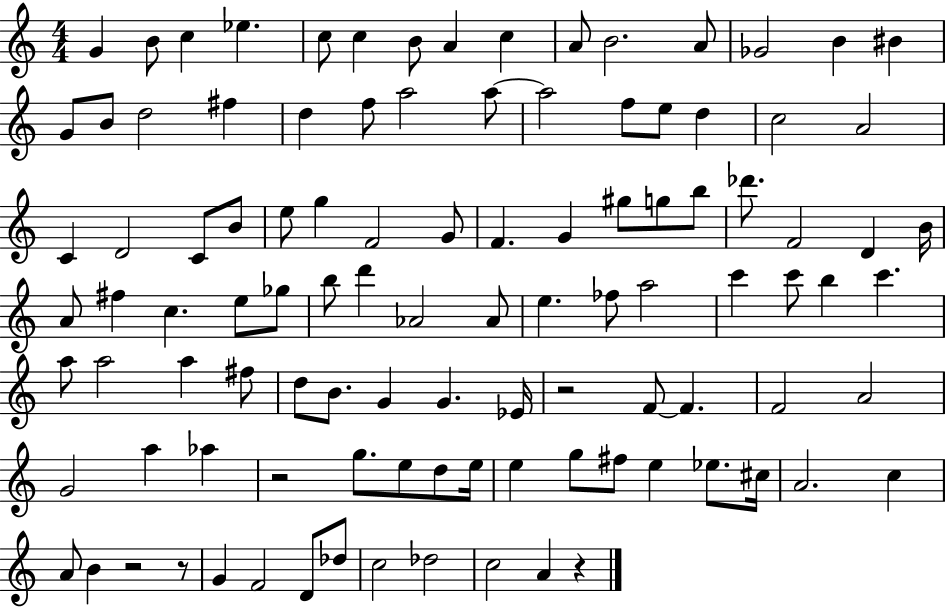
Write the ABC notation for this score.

X:1
T:
M:4/4
L:1/8
K:C
G2 B c2 _e3 | c c2 B A2 c2 | A B6 A | _G4 B2 ^B2 |
G B d4 ^f2 | d2 f a4 a- | a4 f e d2 | c4 A4 |
C2 D4 C B | e g2 F4 G | F3 G2 ^g =g b | _d'3/2 F4 =D2 B/2 |
A ^f2 c3 e _g | b d'2 _A4 _A | e3 _f a4 | c'2 c' b2 c'3 |
a a4 a2 ^f | d B3/2 G2 G3 _E/2 | z4 F- F3 | F4 A4 |
G4 a2 _a2 | z4 g3/2 e d e/2 | e2 g ^f e2 _e3/2 ^c/2 | A6 c2 |
A B2 z4 z | G2 F4 D _d | c4 _d4 | c4 A2 z2 |]